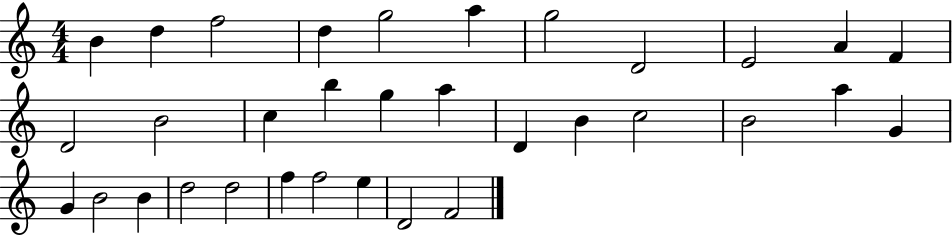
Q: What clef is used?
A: treble